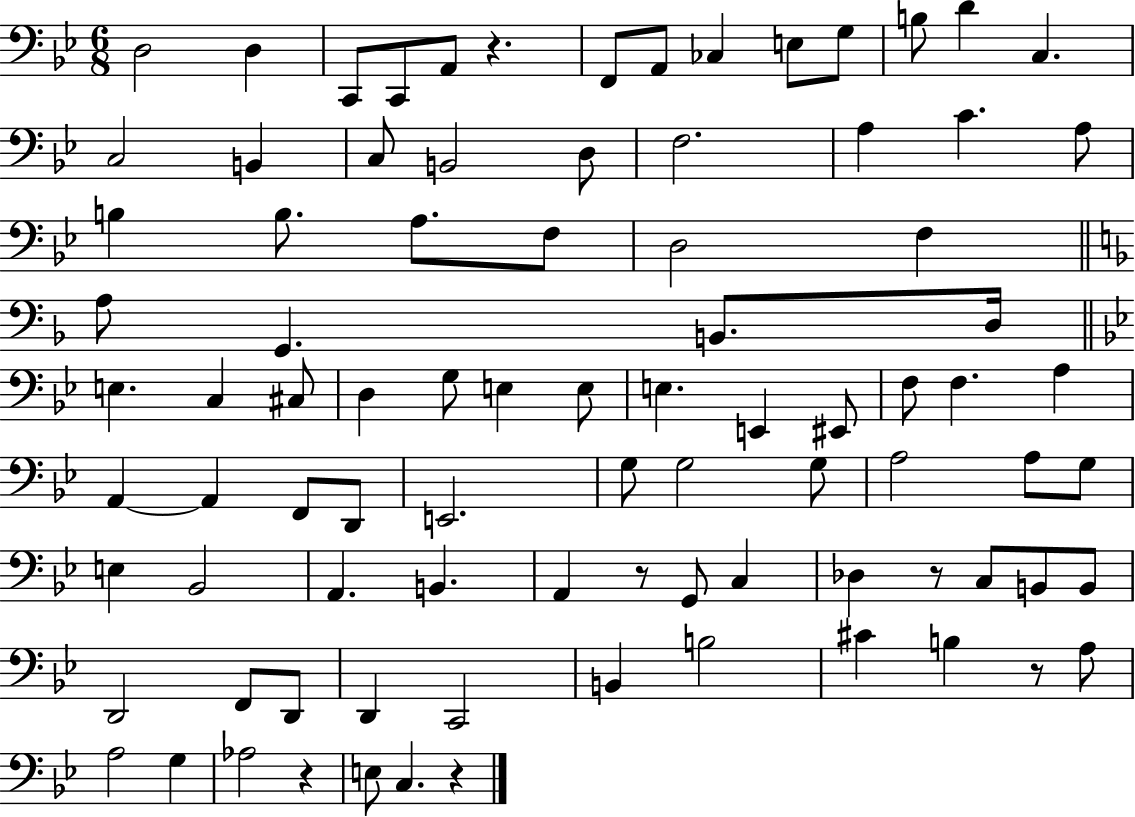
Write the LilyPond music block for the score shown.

{
  \clef bass
  \numericTimeSignature
  \time 6/8
  \key bes \major
  d2 d4 | c,8 c,8 a,8 r4. | f,8 a,8 ces4 e8 g8 | b8 d'4 c4. | \break c2 b,4 | c8 b,2 d8 | f2. | a4 c'4. a8 | \break b4 b8. a8. f8 | d2 f4 | \bar "||" \break \key f \major a8 g,4. b,8. d16 | \bar "||" \break \key bes \major e4. c4 cis8 | d4 g8 e4 e8 | e4. e,4 eis,8 | f8 f4. a4 | \break a,4~ a,4 f,8 d,8 | e,2. | g8 g2 g8 | a2 a8 g8 | \break e4 bes,2 | a,4. b,4. | a,4 r8 g,8 c4 | des4 r8 c8 b,8 b,8 | \break d,2 f,8 d,8 | d,4 c,2 | b,4 b2 | cis'4 b4 r8 a8 | \break a2 g4 | aes2 r4 | e8 c4. r4 | \bar "|."
}